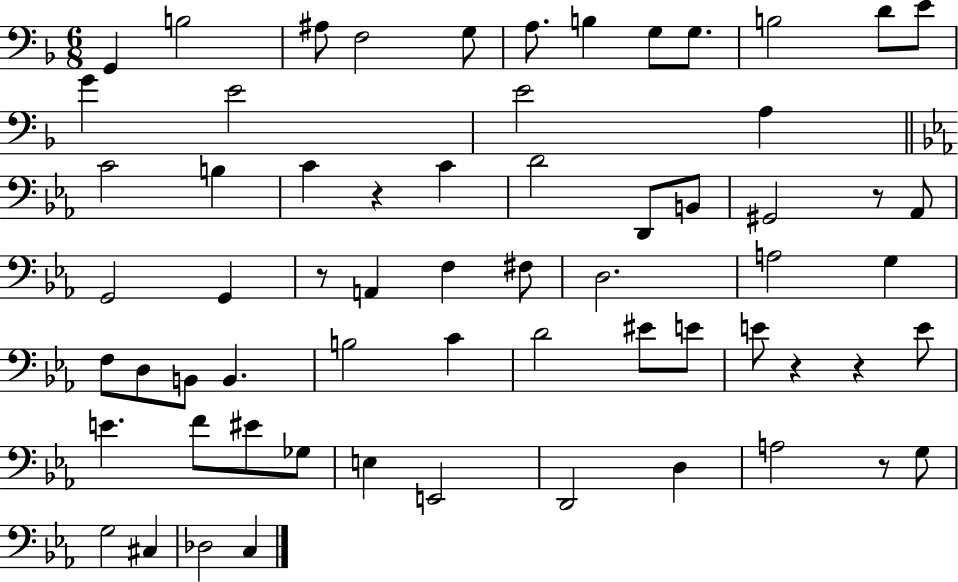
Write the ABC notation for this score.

X:1
T:
M:6/8
L:1/8
K:F clef=bass
G,,2 =B,4 | ^A, F,4 G, | A,3/2 =B,2 G, G,3/2 | =B,4 D E |
G2 E4 | E4 A,2 ||
K:Eb clef=bass
C4 =B,2 | C2 z2 C2 | D4 D,, =B,, | ^G,,4 z A,, |
G,,4 G,,2 | z =A,,2 F,2 ^F, | D,6 | =A,4 G,2 |
F, D, =B,, =B,,3 | =B,4 C2 | D4 ^E =E | =E z2 z2 =E |
=E3 F ^E _G, | =E,2 =E,,4 | D,,4 D,2 | =A,4 z G, |
G,4 ^C,2 | _D,4 C,2 |]